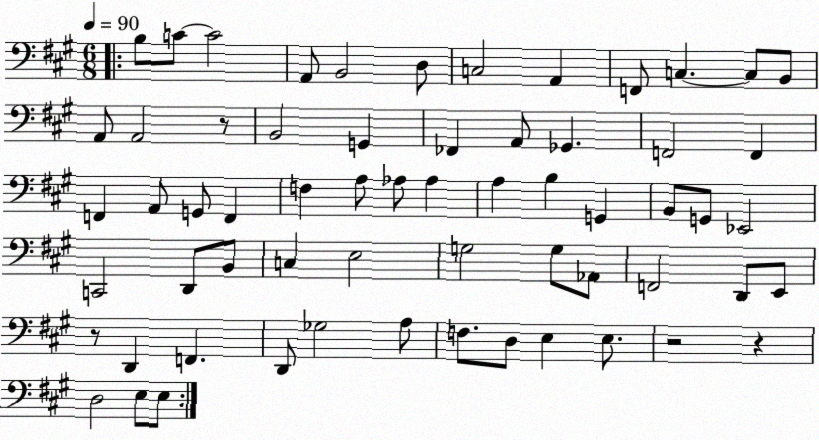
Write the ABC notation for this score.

X:1
T:
M:6/8
L:1/8
Q:1/4=90
K:A clef=bass
|: B, =C- =C4 | A,, B,,4 D, | =C,4 A,,2 | =F,, =C,3- =C, B,, |
A,, A,,4 z | B,,4 =G,,2 | _F,,2 A,, _G,,3 | =F,,4 =F,,2 |
=F,,2 A,, =G,, =F,,2 | =F,2 A, _A, _A,2 | A,2 B,2 =G,,2 | B,, =G,, _E,,4 |
=C,,4 D,, B,, | =C,2 E,4 | =G,4 =G, _A,, | =F,,4 D,, E,, |
z D,,2 =F,,3 | D,, _G,4 A, | =F,3/2 D, E,2 E,3/2 | z4 z2 |
D,4 E, E, :|